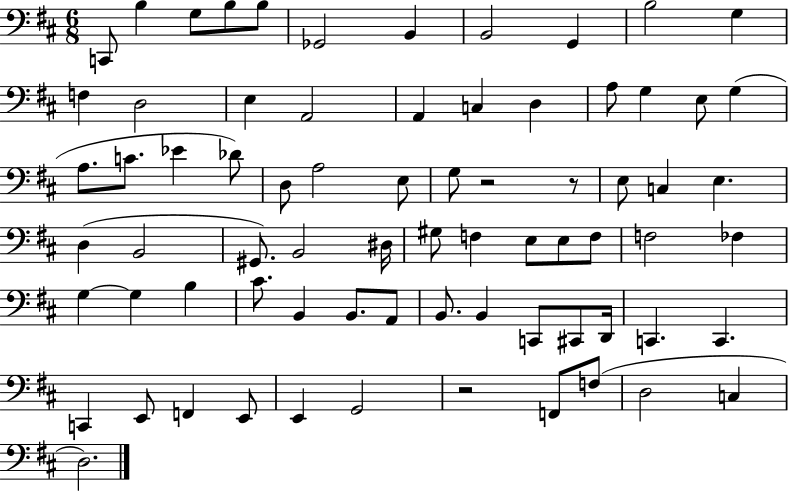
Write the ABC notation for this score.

X:1
T:
M:6/8
L:1/8
K:D clef=bass
=C,, B,2 G, B, B, | _G,,4 B,,2 | B,,4 G,,2 | B,4 G,2 |
=F,2 D,4 | E,2 A,,4 | A,,2 =C,2 D,2 | A, G,2 E, (G,2 |
A,3/2 =C3/2 _E2 _D) | D, A,4 E, | G, z4 z | E, =C,2 E,3 |
(D,2 B,,4 | ^G,,3/2) B,,4 ^D,/2 | ^G, =F,2 E, E, =F, | =F,4 _F,2 |
G,2- G,2 B,2 | C3/2 B,,2 B,,3/2 A,, | B,,3/2 B,,2 =C,, ^C,, D,,/2 | =C,,3 =C,,3 |
=C,,2 E,, =F,,2 E,, | E,,2 G,,4 | z4 =F,, (=F, | D,4 =C,2 |
D,6) |]